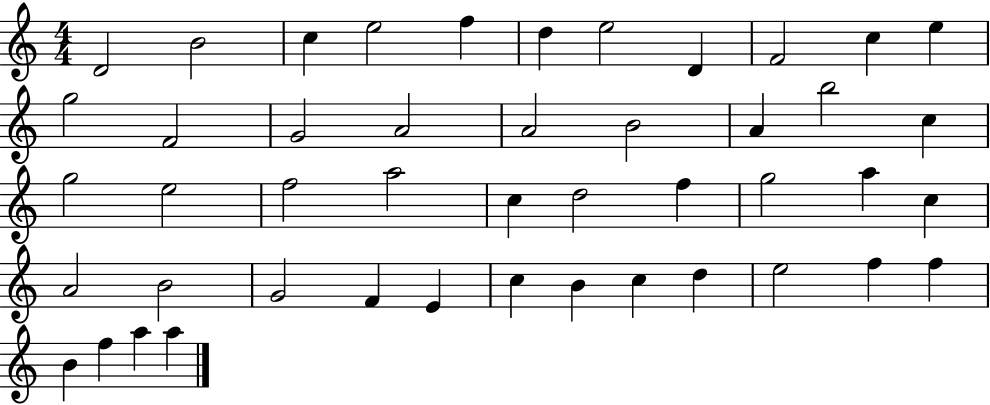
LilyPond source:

{
  \clef treble
  \numericTimeSignature
  \time 4/4
  \key c \major
  d'2 b'2 | c''4 e''2 f''4 | d''4 e''2 d'4 | f'2 c''4 e''4 | \break g''2 f'2 | g'2 a'2 | a'2 b'2 | a'4 b''2 c''4 | \break g''2 e''2 | f''2 a''2 | c''4 d''2 f''4 | g''2 a''4 c''4 | \break a'2 b'2 | g'2 f'4 e'4 | c''4 b'4 c''4 d''4 | e''2 f''4 f''4 | \break b'4 f''4 a''4 a''4 | \bar "|."
}